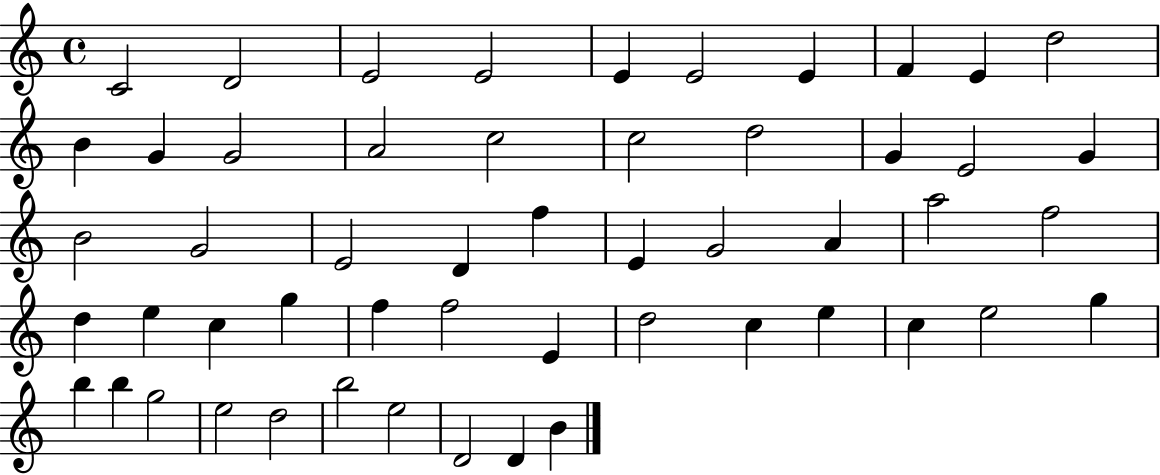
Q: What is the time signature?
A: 4/4